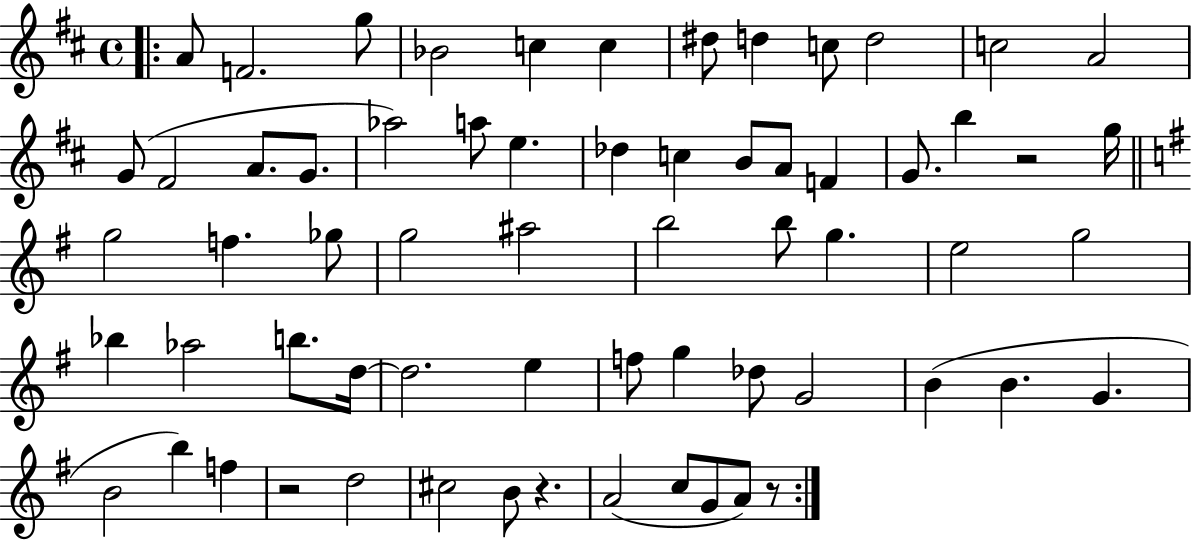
A4/e F4/h. G5/e Bb4/h C5/q C5/q D#5/e D5/q C5/e D5/h C5/h A4/h G4/e F#4/h A4/e. G4/e. Ab5/h A5/e E5/q. Db5/q C5/q B4/e A4/e F4/q G4/e. B5/q R/h G5/s G5/h F5/q. Gb5/e G5/h A#5/h B5/h B5/e G5/q. E5/h G5/h Bb5/q Ab5/h B5/e. D5/s D5/h. E5/q F5/e G5/q Db5/e G4/h B4/q B4/q. G4/q. B4/h B5/q F5/q R/h D5/h C#5/h B4/e R/q. A4/h C5/e G4/e A4/e R/e